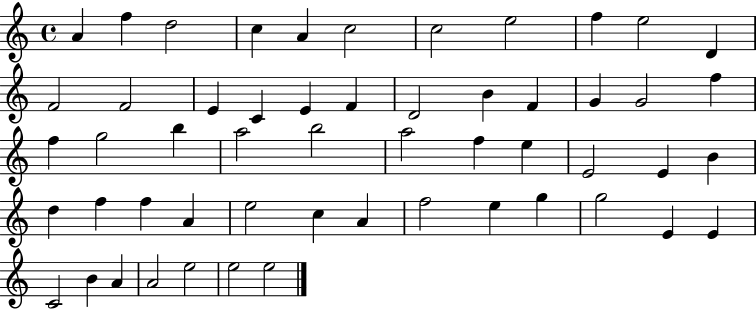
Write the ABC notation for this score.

X:1
T:
M:C
L:1/8
K:C
A2 f2 d4 | c2 A2 c4 | c4 e4 | f2 e4 D2 |
F4 F4 | E2 C2 E2 F2 | D4 B2 F2 | G2 G4 f2 |
f2 g4 b2 | a4 b4 | a4 f2 e2 | E4 E2 B2 |
d2 f2 f2 A2 | e4 c2 A2 | f4 e2 g2 | g4 E2 E2 |
C4 B2 A2 | A4 e4 | e4 e4 |]